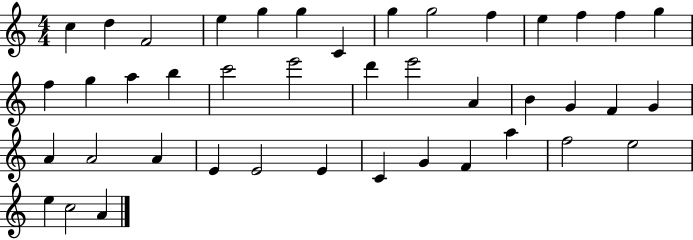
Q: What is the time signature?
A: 4/4